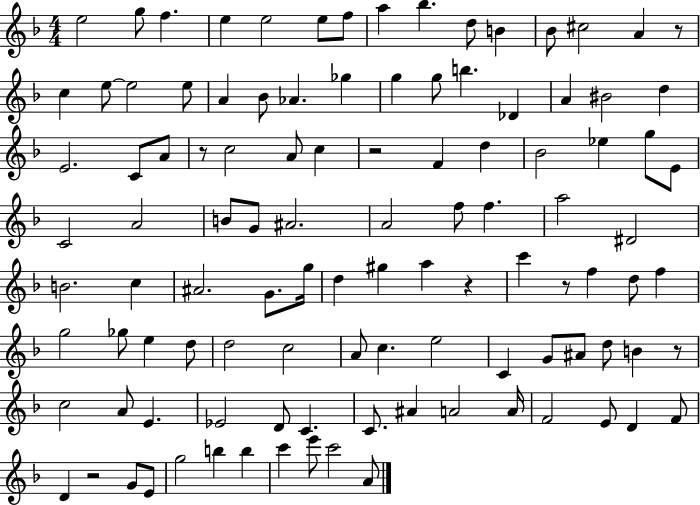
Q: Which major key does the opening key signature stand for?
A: F major